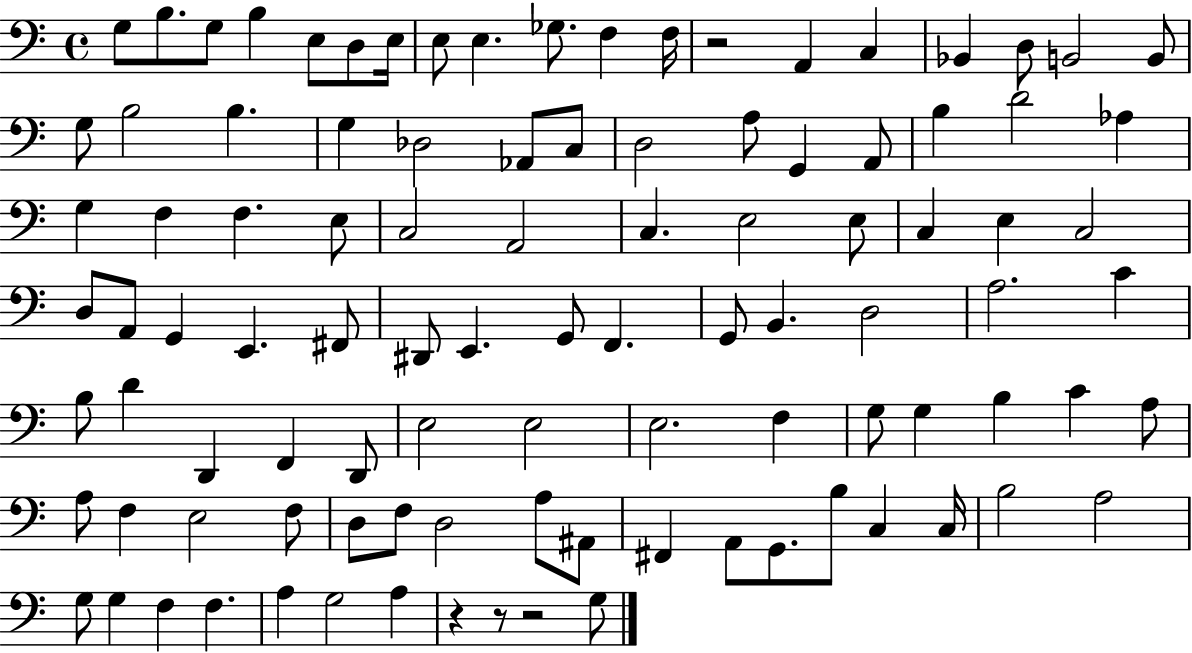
{
  \clef bass
  \time 4/4
  \defaultTimeSignature
  \key c \major
  g8 b8. g8 b4 e8 d8 e16 | e8 e4. ges8. f4 f16 | r2 a,4 c4 | bes,4 d8 b,2 b,8 | \break g8 b2 b4. | g4 des2 aes,8 c8 | d2 a8 g,4 a,8 | b4 d'2 aes4 | \break g4 f4 f4. e8 | c2 a,2 | c4. e2 e8 | c4 e4 c2 | \break d8 a,8 g,4 e,4. fis,8 | dis,8 e,4. g,8 f,4. | g,8 b,4. d2 | a2. c'4 | \break b8 d'4 d,4 f,4 d,8 | e2 e2 | e2. f4 | g8 g4 b4 c'4 a8 | \break a8 f4 e2 f8 | d8 f8 d2 a8 ais,8 | fis,4 a,8 g,8. b8 c4 c16 | b2 a2 | \break g8 g4 f4 f4. | a4 g2 a4 | r4 r8 r2 g8 | \bar "|."
}